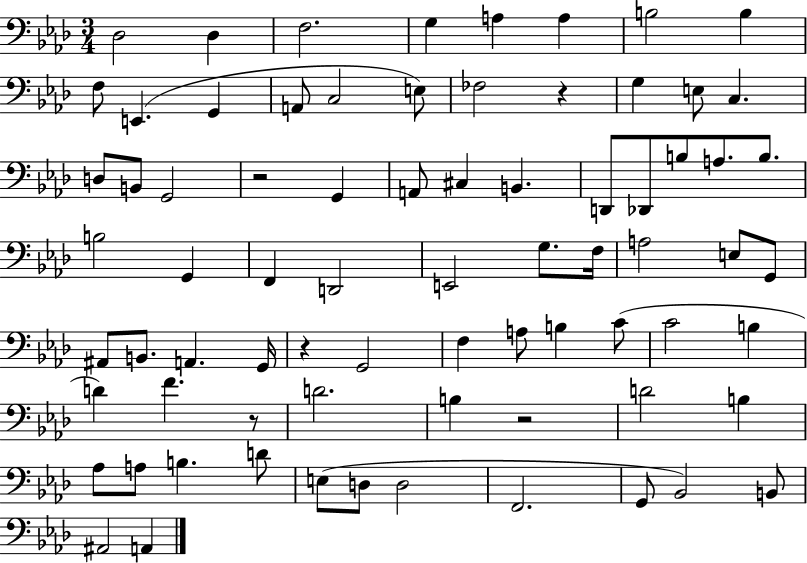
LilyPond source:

{
  \clef bass
  \numericTimeSignature
  \time 3/4
  \key aes \major
  des2 des4 | f2. | g4 a4 a4 | b2 b4 | \break f8 e,4.( g,4 | a,8 c2 e8) | fes2 r4 | g4 e8 c4. | \break d8 b,8 g,2 | r2 g,4 | a,8 cis4 b,4. | d,8 des,8 b8 a8. b8. | \break b2 g,4 | f,4 d,2 | e,2 g8. f16 | a2 e8 g,8 | \break ais,8 b,8. a,4. g,16 | r4 g,2 | f4 a8 b4 c'8( | c'2 b4 | \break d'4) f'4. r8 | d'2. | b4 r2 | d'2 b4 | \break aes8 a8 b4. d'8 | e8( d8 d2 | f,2. | g,8 bes,2) b,8 | \break ais,2 a,4 | \bar "|."
}